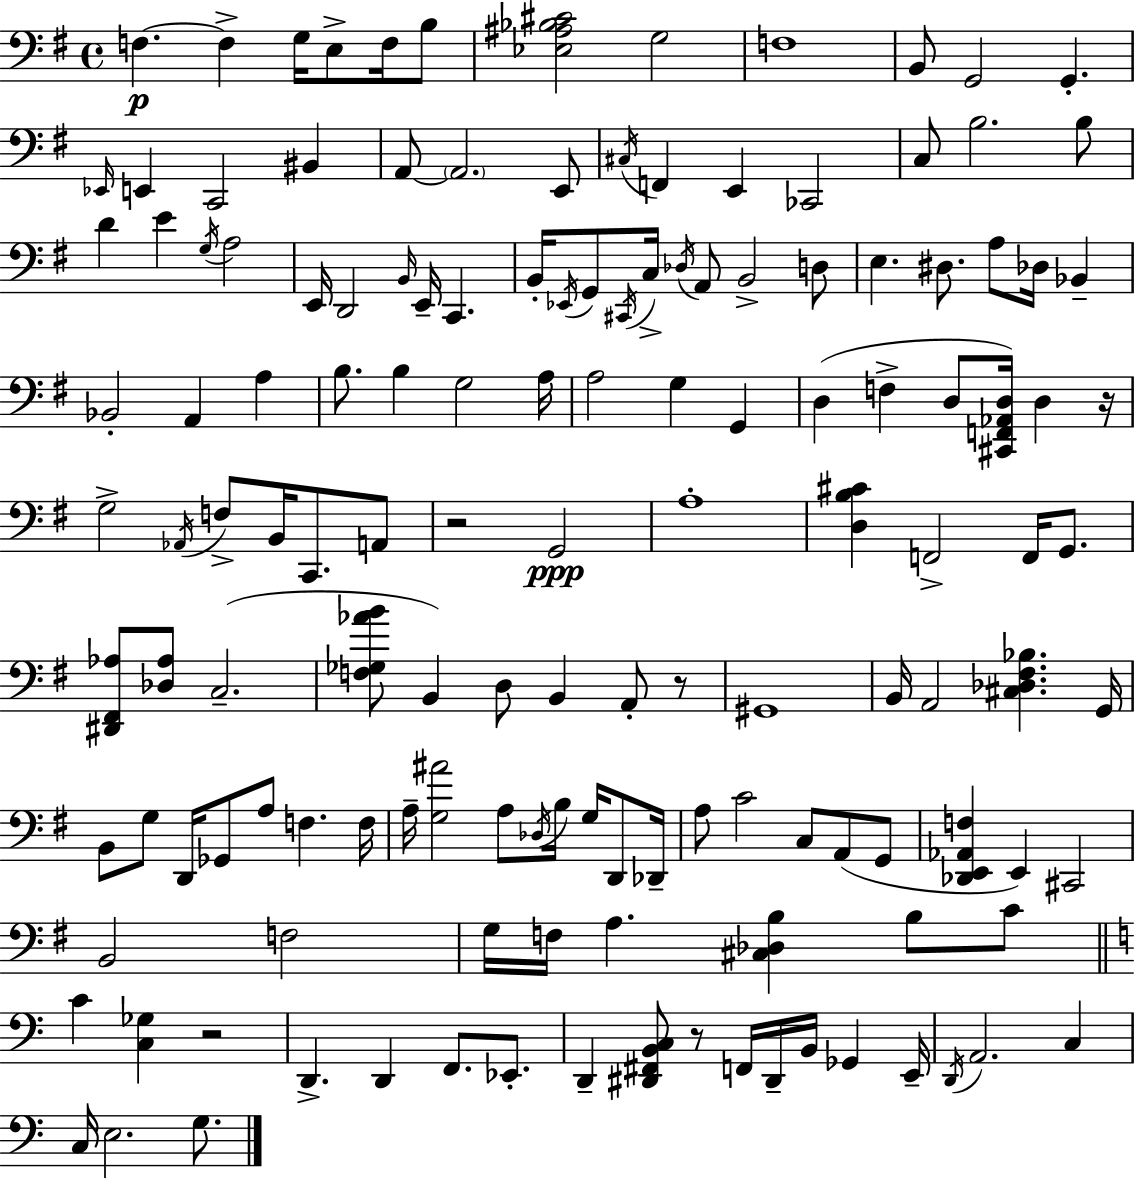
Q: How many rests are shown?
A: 5